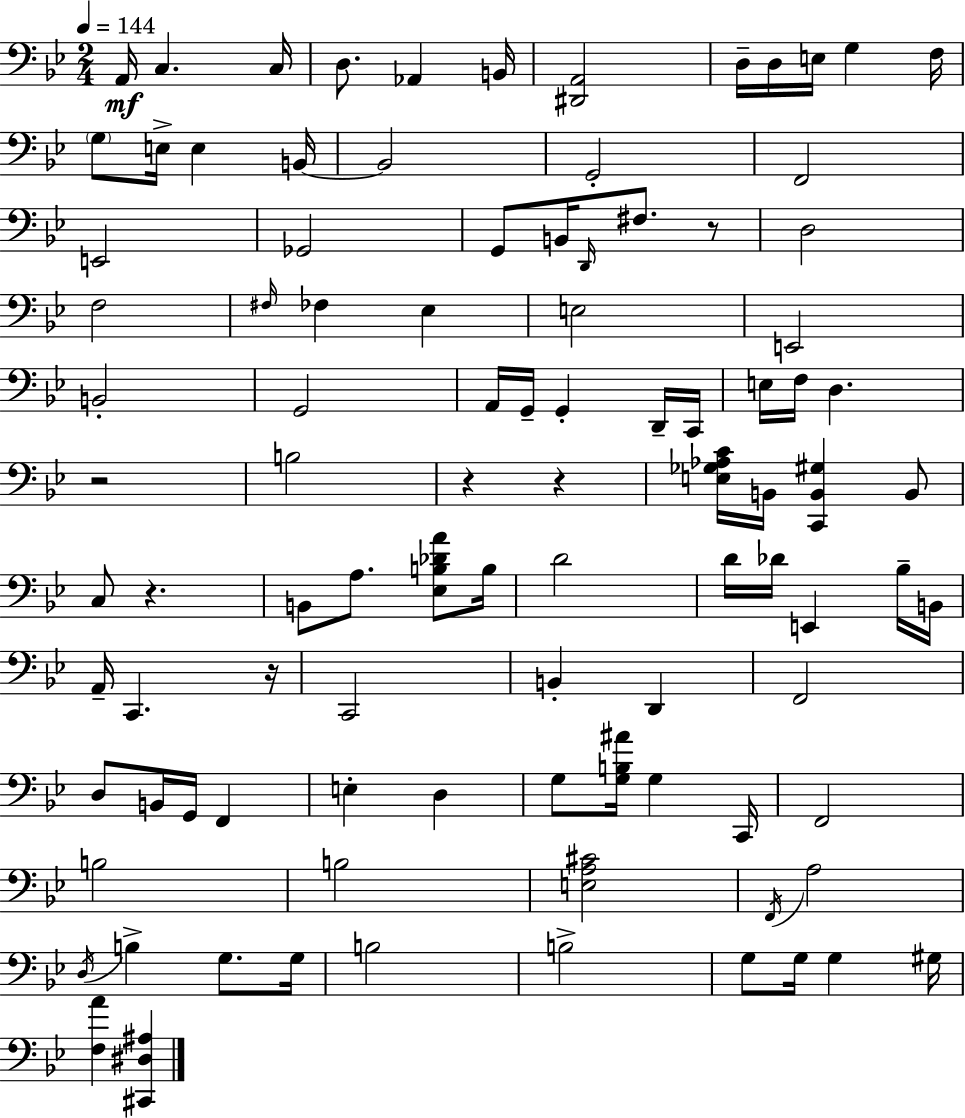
X:1
T:
M:2/4
L:1/8
Q:1/4=144
K:Gm clef=bass
!mf!A,,/2 C,3 C,/2 | D,3/2 _A,,2 =B,,/2 | [^D,,A,,]4 | !tenuto!D,/2 D,/2 =E,/2 G,2 F,/2 |
G, !accent!=E,/2 =E,2 =B,,/2- | =B,,4 | .G,,4 | F,,4 |
=E,,4 | _G,,4 | G,, =B,,/2 {D,,/2} ^F,3/2 z | D,4 |
F,4 | {^F,/2} _F,2 E,2 | =E,4 | =E,,4 |
.=B,,4 | G,,4 | A,,/2 !tenuto!G,,/2 .G,,2 !tenuto!D,,/2 C,,/2 | =E,/2 F,/2 D,3 |
z4 | =B,4 | z2 z2 | [=E,_G,_A,C]/2 =B,,/2 [C,,=B,,^G,]2 =B,, |
C, z3 | =B,, A,3/2 [E,=B,_DA] =B,/2 | D4 | D/2 _D/2 =E,,2 !tenuto!B,/2 =B,,/2 |
!tenuto!A,,/2 C,,3 z/2 | C,,4 | .=B,,2 D,,2 | F,,4 |
D, =B,,/2 G,,/2 F,,2 | .=E,2 D,2 | G, [G,=B,^A]/2 G,2 C,,/2 | F,,4 |
=B,4 | =B,4 | [=E,A,^C]4 | {/F,,/2} A,4 |
{/D,/2} !accent!=B,2 G,3/2 G,/2 | =B,4 | !accent!=B,4 | G, G,/2 G,2 ^G,/2 |
[F,A]2 [^C,,^D,^A,]2 |]